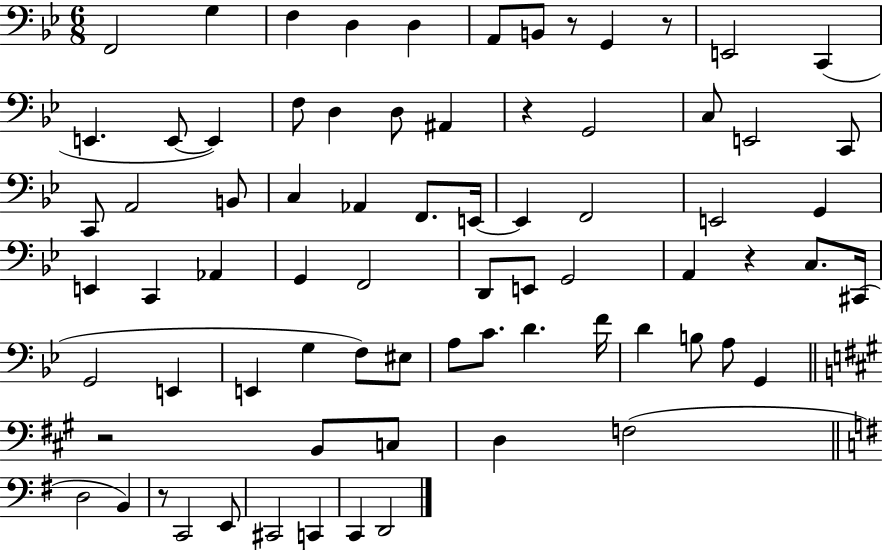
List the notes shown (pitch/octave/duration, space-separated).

F2/h G3/q F3/q D3/q D3/q A2/e B2/e R/e G2/q R/e E2/h C2/q E2/q. E2/e E2/q F3/e D3/q D3/e A#2/q R/q G2/h C3/e E2/h C2/e C2/e A2/h B2/e C3/q Ab2/q F2/e. E2/s E2/q F2/h E2/h G2/q E2/q C2/q Ab2/q G2/q F2/h D2/e E2/e G2/h A2/q R/q C3/e. C#2/s G2/h E2/q E2/q G3/q F3/e E#3/e A3/e C4/e. D4/q. F4/s D4/q B3/e A3/e G2/q R/h B2/e C3/e D3/q F3/h D3/h B2/q R/e C2/h E2/e C#2/h C2/q C2/q D2/h